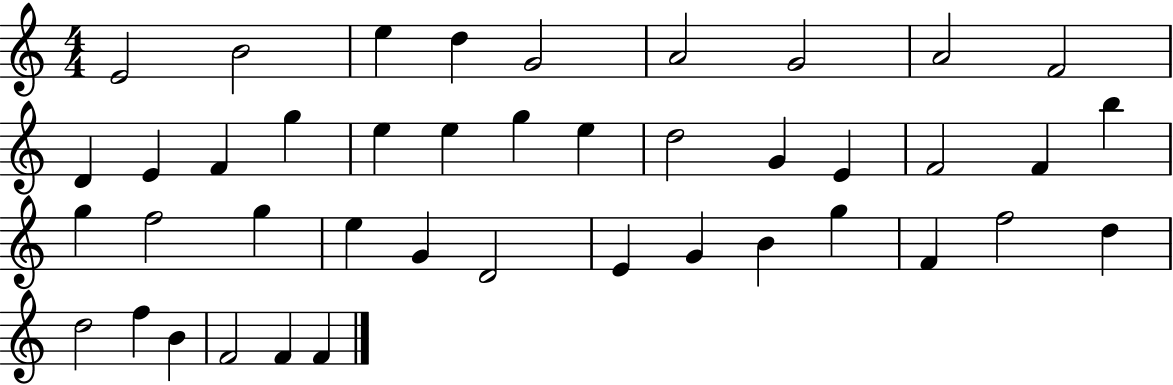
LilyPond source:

{
  \clef treble
  \numericTimeSignature
  \time 4/4
  \key c \major
  e'2 b'2 | e''4 d''4 g'2 | a'2 g'2 | a'2 f'2 | \break d'4 e'4 f'4 g''4 | e''4 e''4 g''4 e''4 | d''2 g'4 e'4 | f'2 f'4 b''4 | \break g''4 f''2 g''4 | e''4 g'4 d'2 | e'4 g'4 b'4 g''4 | f'4 f''2 d''4 | \break d''2 f''4 b'4 | f'2 f'4 f'4 | \bar "|."
}